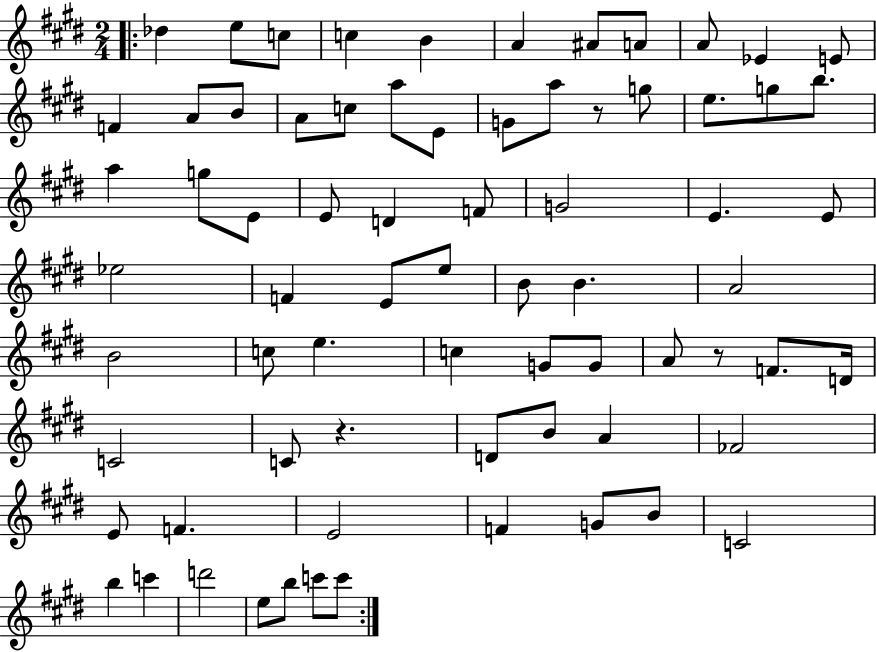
{
  \clef treble
  \numericTimeSignature
  \time 2/4
  \key e \major
  \repeat volta 2 { \bar ".|:" des''4 e''8 c''8 | c''4 b'4 | a'4 ais'8 a'8 | a'8 ees'4 e'8 | \break f'4 a'8 b'8 | a'8 c''8 a''8 e'8 | g'8 a''8 r8 g''8 | e''8. g''8 b''8. | \break a''4 g''8 e'8 | e'8 d'4 f'8 | g'2 | e'4. e'8 | \break ees''2 | f'4 e'8 e''8 | b'8 b'4. | a'2 | \break b'2 | c''8 e''4. | c''4 g'8 g'8 | a'8 r8 f'8. d'16 | \break c'2 | c'8 r4. | d'8 b'8 a'4 | fes'2 | \break e'8 f'4. | e'2 | f'4 g'8 b'8 | c'2 | \break b''4 c'''4 | d'''2 | e''8 b''8 c'''8 c'''8 | }
}